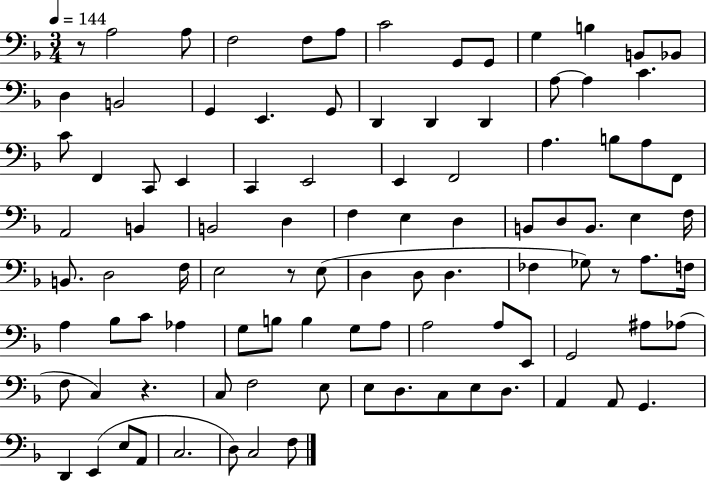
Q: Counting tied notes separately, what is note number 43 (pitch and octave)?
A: B2